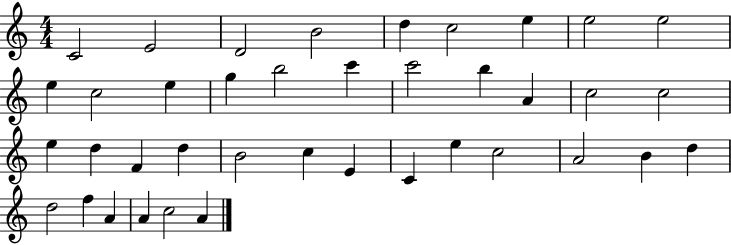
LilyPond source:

{
  \clef treble
  \numericTimeSignature
  \time 4/4
  \key c \major
  c'2 e'2 | d'2 b'2 | d''4 c''2 e''4 | e''2 e''2 | \break e''4 c''2 e''4 | g''4 b''2 c'''4 | c'''2 b''4 a'4 | c''2 c''2 | \break e''4 d''4 f'4 d''4 | b'2 c''4 e'4 | c'4 e''4 c''2 | a'2 b'4 d''4 | \break d''2 f''4 a'4 | a'4 c''2 a'4 | \bar "|."
}